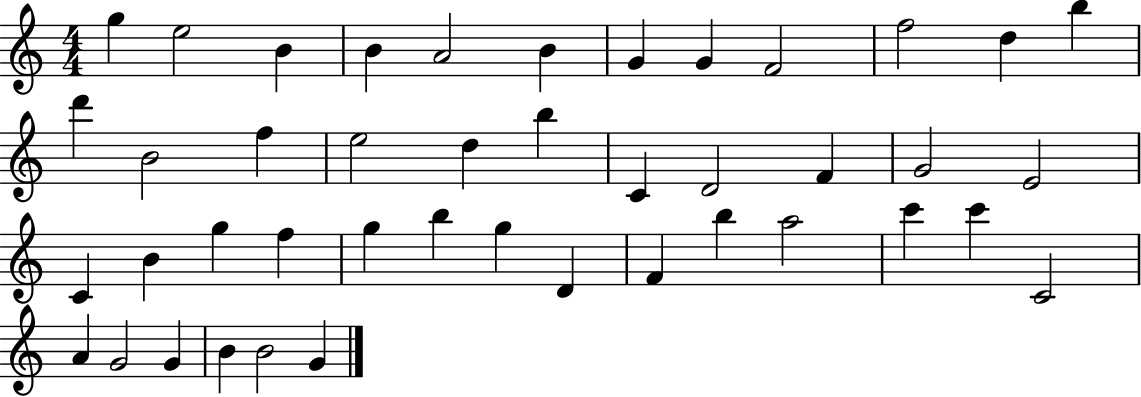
G5/q E5/h B4/q B4/q A4/h B4/q G4/q G4/q F4/h F5/h D5/q B5/q D6/q B4/h F5/q E5/h D5/q B5/q C4/q D4/h F4/q G4/h E4/h C4/q B4/q G5/q F5/q G5/q B5/q G5/q D4/q F4/q B5/q A5/h C6/q C6/q C4/h A4/q G4/h G4/q B4/q B4/h G4/q